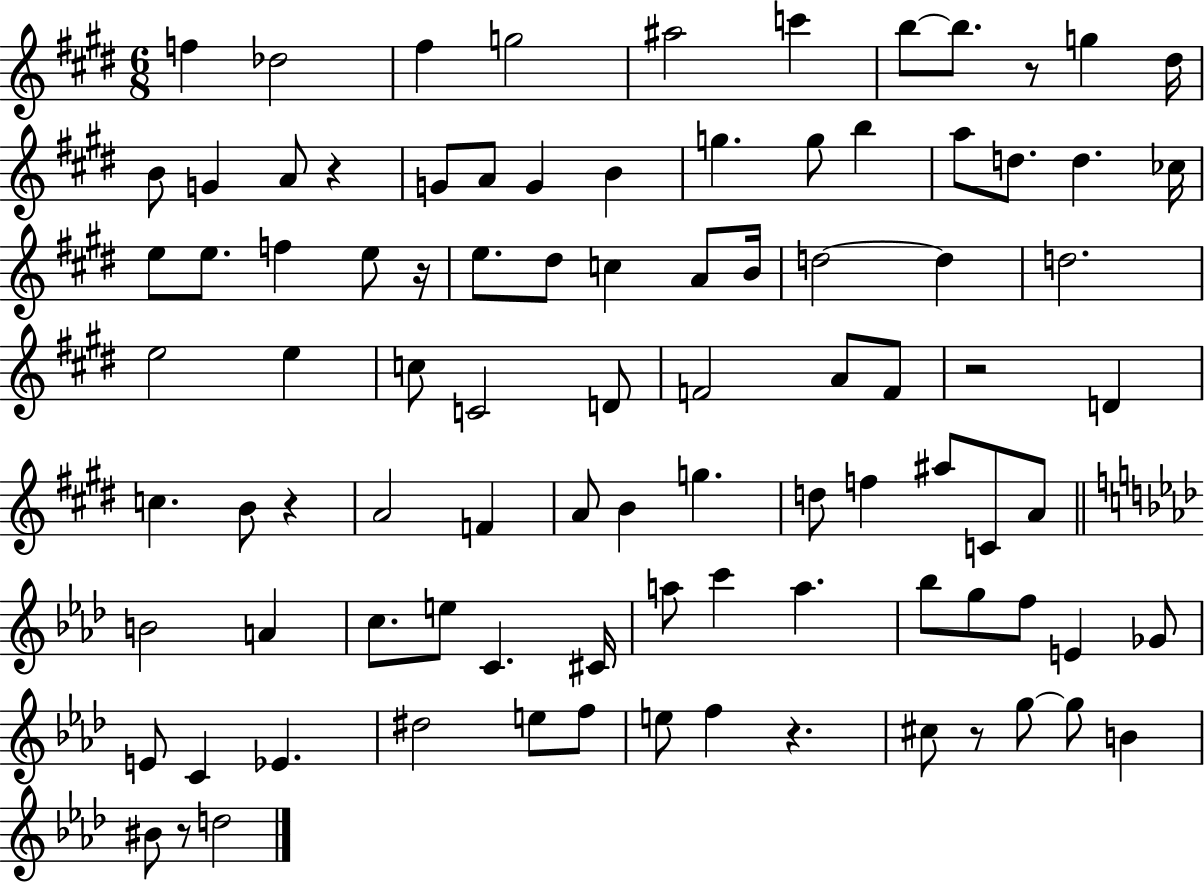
X:1
T:
M:6/8
L:1/8
K:E
=f2 _d4 | f2 =g4 | ^a4 =c'2 | b- b3/2 z =g2 d/2 |
B =G2 A z2 | =G A =G2 B2 | =g3 =g b2 | a =d3/2 =d3 _c/2 |
e e3/2 =f2 e z/2 | e3/2 d =c2 A B/2 | =d4- =d2 | =d6 |
e4 e2 | =c =C4 =D | =F4 A =F | z4 =D2 |
=c3 B z2 | A4 =F2 | A B2 =g3 | =d =f2 ^a =C =A ||
K:Ab
=B4 =A2 | c3/2 =e C3 ^C/2 | =a c'2 =a3 | b g f =E2 _G |
=E C2 _E3 | ^d4 =e f | =e f2 z3 | ^c z g- g =B2 |
^B z =d4 |]